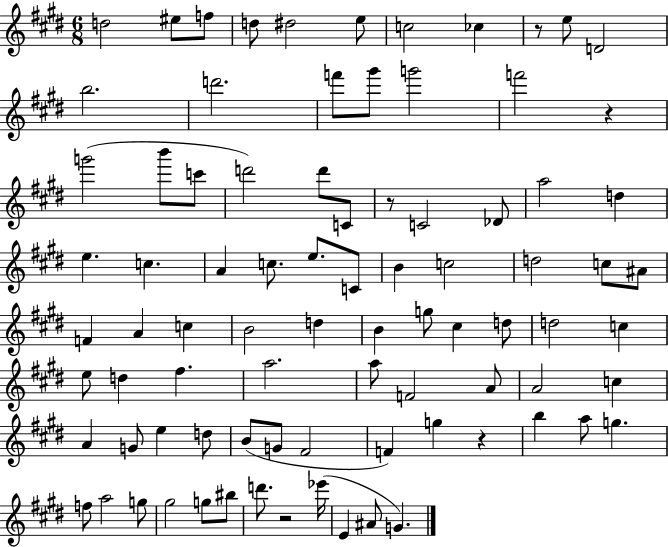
X:1
T:
M:6/8
L:1/8
K:E
=d4 ^e =f | =d ^d4 e | =c4 _c2 | z e =D4 |
b6 | =d'6 | =f' g' =g'4 | =f'4 z2 |
(=g'4 b' =c' | =d'4) =d' =C | z =C4 _D | a4 =d2 |
e3 =c3 | A2 =c3/2 e3/2 =C | B2 =c4 | =d4 =c ^A |
=F2 A2 =c2 | B4 =d2 | B2 =g c2 =d | =d4 =c2 |
e =d2 f3 | a6 | a =F4 A | A4 =c2 |
A2 =G e2 =d | (B =G F4 | =F2) =g2 z2 | b2 a =g3 |
=f a4 =g | g4 =g ^b | =d'3/2 z4 (_e'/2 | E2 ^A =G3) |]